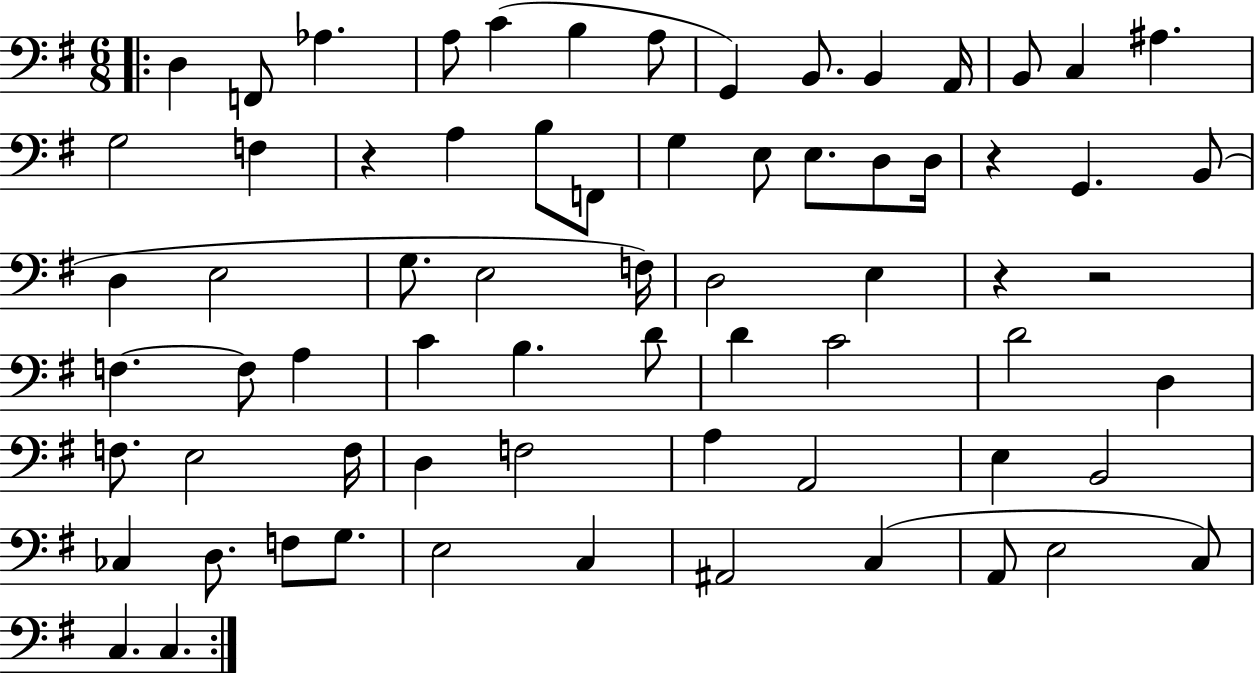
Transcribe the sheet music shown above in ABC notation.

X:1
T:
M:6/8
L:1/8
K:G clef=bass
|: D,2 =F,, _A,3 | A, (C2 B,2 A, | G,,2) B,,3/2 B,,2 A,,/2 | B,, C,2 ^A,3 |
G,4 =F,2 | z2 A,2 B, =F,, | G,2 E, E,3/2 D, D,/2 | z2 G,,3 (B,, |
D,2 E,4 | G,3/2 E,4 =F,/2) | D,4 E,2 | z2 z4 |
=F,3- =F, A,2 | C2 B,3 D | D2 C4 | D4 D,2 |
=F,3/2 E,4 =F,/2 | D,2 =F,4 | A,2 A,,4 | E,2 B,,4 |
_C,2 D,3/2 =F, G,3/2 | E,4 C,2 | ^A,,4 (C,2 | A,, E,4 C,) |
C,3 C,3 :|